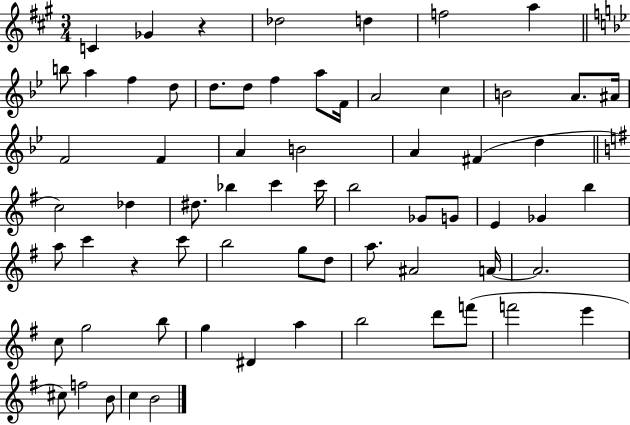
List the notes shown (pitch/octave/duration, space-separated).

C4/q Gb4/q R/q Db5/h D5/q F5/h A5/q B5/e A5/q F5/q D5/e D5/e. D5/e F5/q A5/e F4/s A4/h C5/q B4/h A4/e. A#4/s F4/h F4/q A4/q B4/h A4/q F#4/q D5/q C5/h Db5/q D#5/e. Bb5/q C6/q C6/s B5/h Gb4/e G4/e E4/q Gb4/q B5/q A5/e C6/q R/q C6/e B5/h G5/e D5/e A5/e. A#4/h A4/s A4/h. C5/e G5/h B5/e G5/q D#4/q A5/q B5/h D6/e F6/e F6/h E6/q C#5/e F5/h B4/e C5/q B4/h